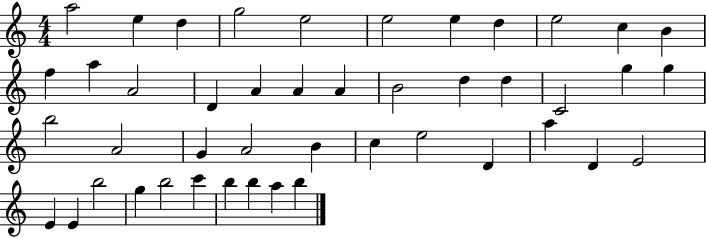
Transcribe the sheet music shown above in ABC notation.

X:1
T:
M:4/4
L:1/8
K:C
a4 e2 d2 | g4 e4 | e4 e2 d2 | e4 c2 B2 |
f2 a2 A4 | D2 A2 A2 A2 | B4 d2 d2 | C4 g2 g2 |
b4 A4 | G2 A4 B2 | c2 e4 D2 | a2 D2 E4 |
E2 E2 b4 | g2 b4 c'2 | b2 b2 a2 b2 |]